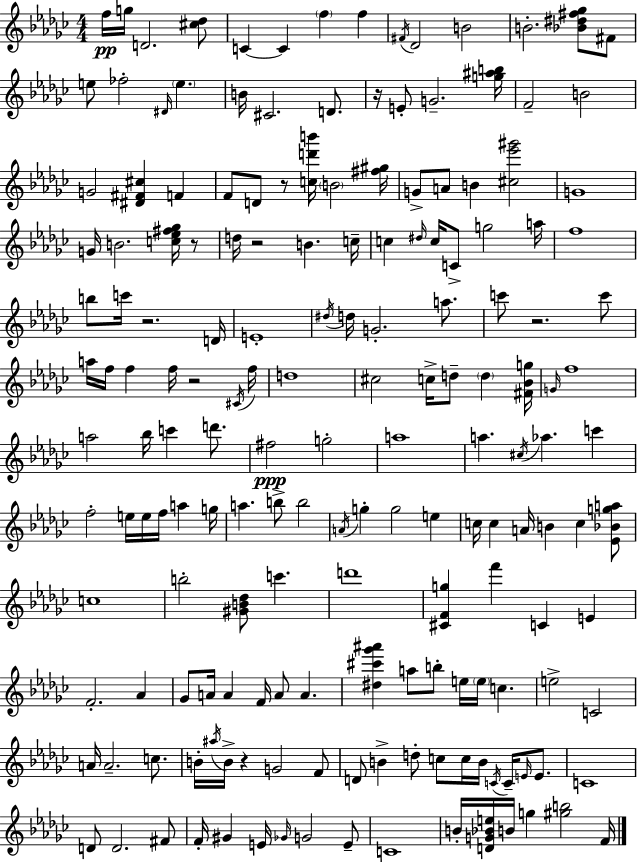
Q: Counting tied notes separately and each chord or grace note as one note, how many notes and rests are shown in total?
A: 174